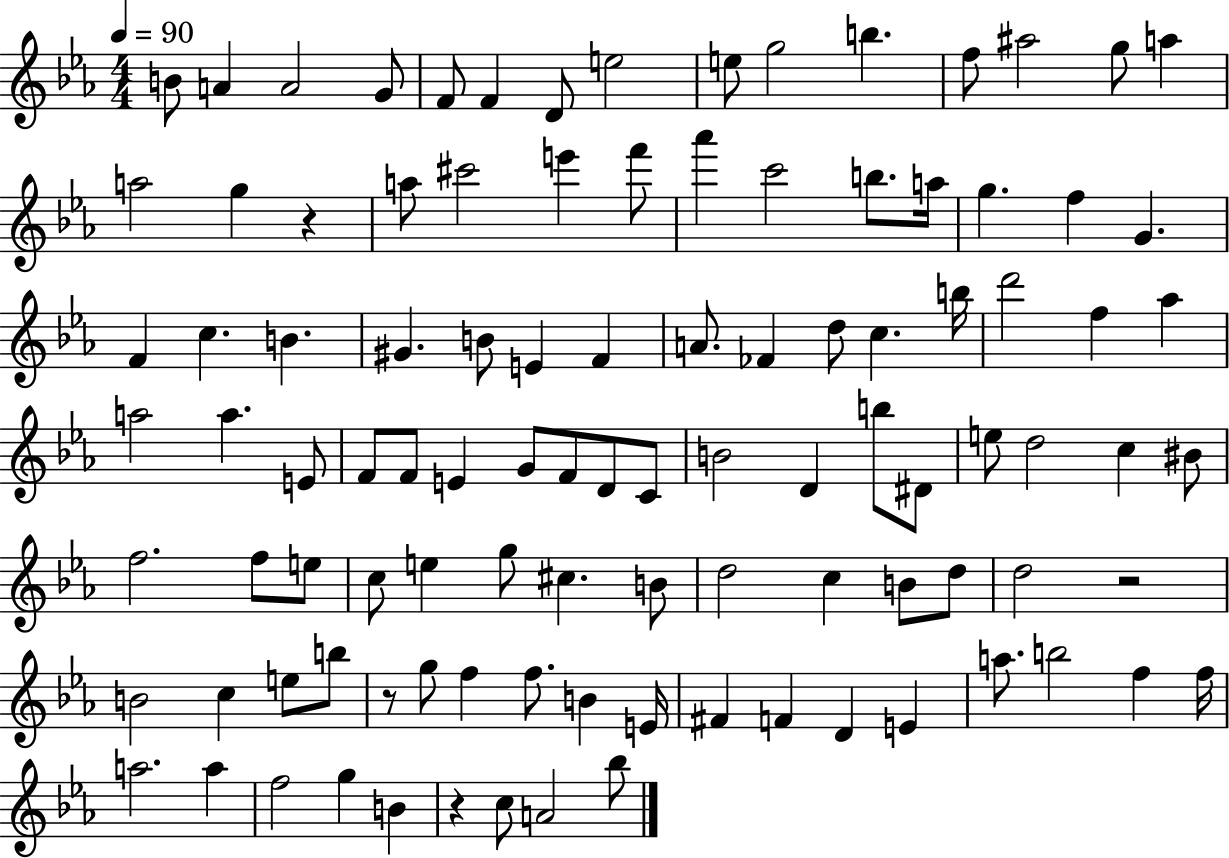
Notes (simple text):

B4/e A4/q A4/h G4/e F4/e F4/q D4/e E5/h E5/e G5/h B5/q. F5/e A#5/h G5/e A5/q A5/h G5/q R/q A5/e C#6/h E6/q F6/e Ab6/q C6/h B5/e. A5/s G5/q. F5/q G4/q. F4/q C5/q. B4/q. G#4/q. B4/e E4/q F4/q A4/e. Fb4/q D5/e C5/q. B5/s D6/h F5/q Ab5/q A5/h A5/q. E4/e F4/e F4/e E4/q G4/e F4/e D4/e C4/e B4/h D4/q B5/e D#4/e E5/e D5/h C5/q B#4/e F5/h. F5/e E5/e C5/e E5/q G5/e C#5/q. B4/e D5/h C5/q B4/e D5/e D5/h R/h B4/h C5/q E5/e B5/e R/e G5/e F5/q F5/e. B4/q E4/s F#4/q F4/q D4/q E4/q A5/e. B5/h F5/q F5/s A5/h. A5/q F5/h G5/q B4/q R/q C5/e A4/h Bb5/e